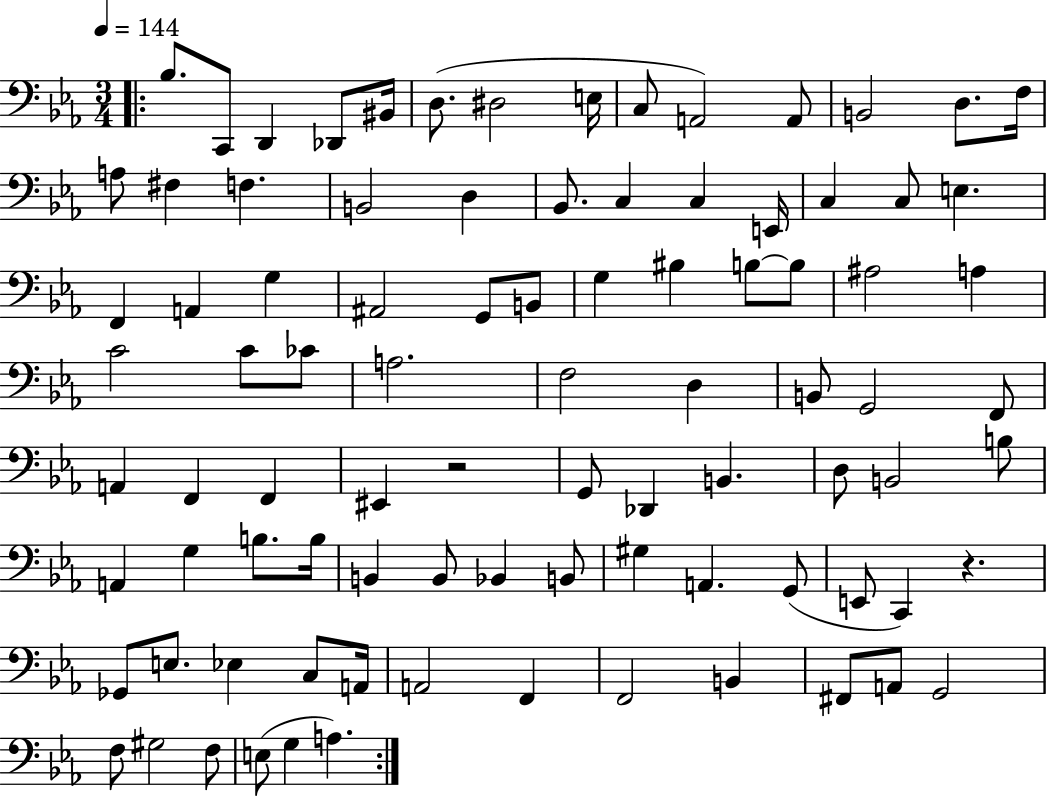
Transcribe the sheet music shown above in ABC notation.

X:1
T:
M:3/4
L:1/8
Q:1/4=144
K:Eb clef=bass
|: B,3/2 C,, D,,2 _D,, ^B,,/2 | (D,3/2 ^D,4 =E,/2 | C, =A,,4) =A,, | =B,,4 D,3/2 F,/2 |
=A, ^F,2 =F,3 | =B,,4 D,2 | B,,3/2 C,2 C,2 =E,,/2 | C,2 C, =E,3 |
F,,2 =A,,2 G,2 | ^A,,4 G,, =B,, | G,2 ^B,2 =B,- =B, | ^A,4 =A,2 |
C4 C _C | =A,6 | F,4 D,2 | =B,, G,,4 F,, |
=A,,2 F,,2 F,,2 | ^E,,2 z4 | G,, _D,,2 =B,,3 | D, =B,,4 =B, |
=A,,2 G,2 =B,3/2 =B,/2 | =B,,2 =B,, _B,,2 =B,, | ^G,2 =A,,3 (=G,, | =E,, C,,2) z3 |
_G,, =E,3/2 _E,2 C, =A,,/2 | =A,,4 F,,2 | F,,4 =B,,2 | ^F,, =A,, G,,4 |
F, ^G,4 F, | (=E, G,2 =A,3) :|